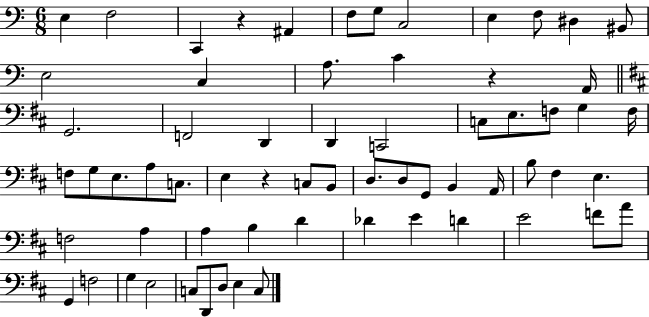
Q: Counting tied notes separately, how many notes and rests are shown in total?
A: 65